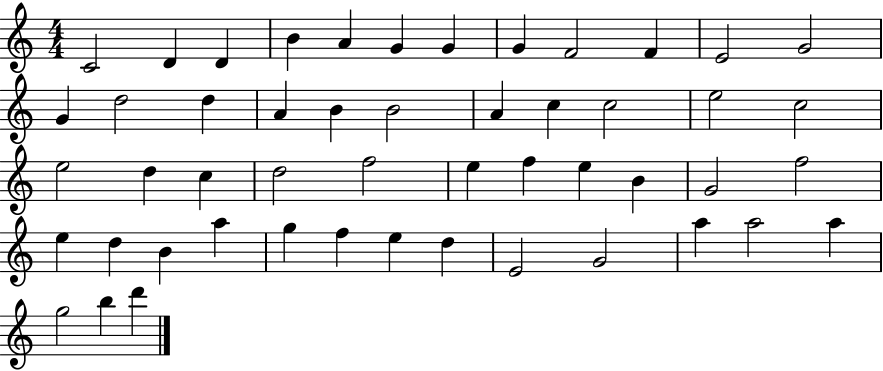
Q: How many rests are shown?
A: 0